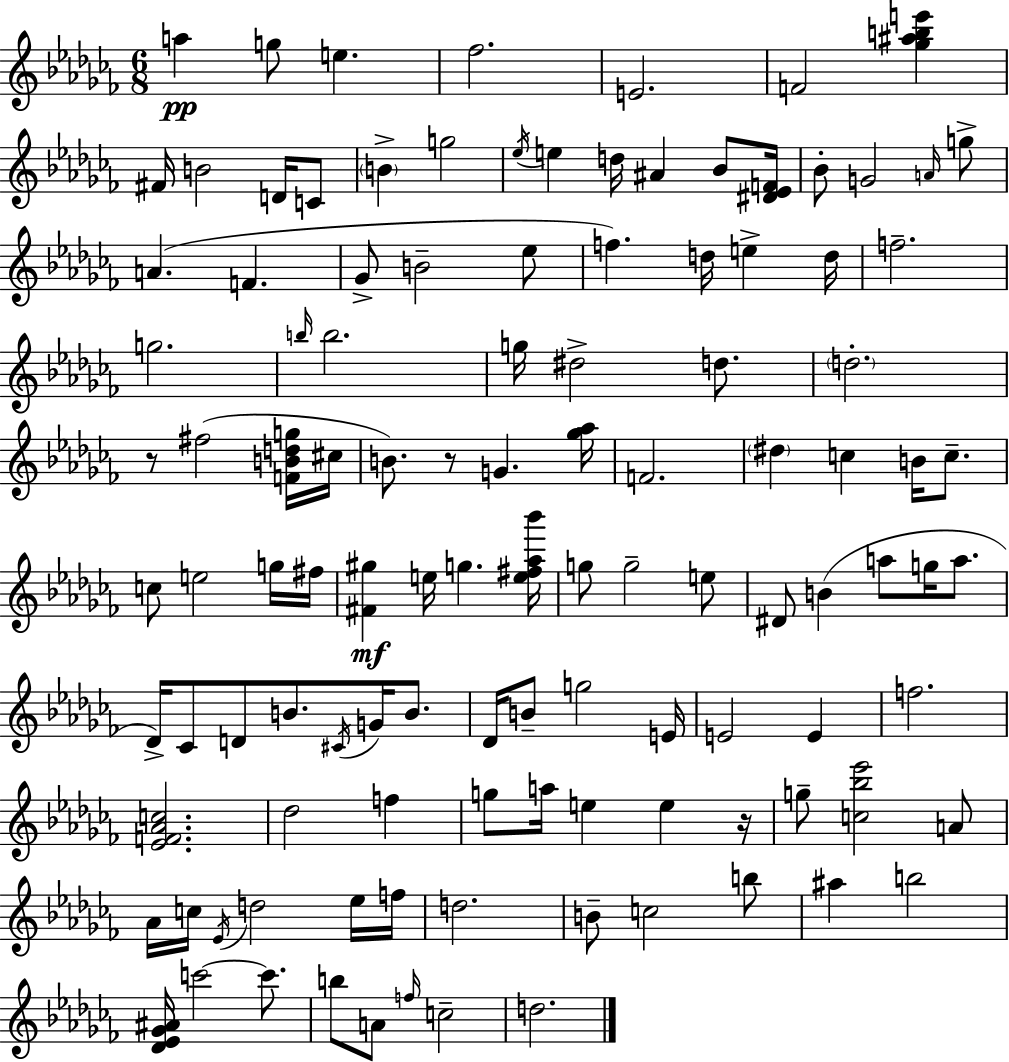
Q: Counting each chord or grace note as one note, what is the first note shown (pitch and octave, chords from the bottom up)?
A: A5